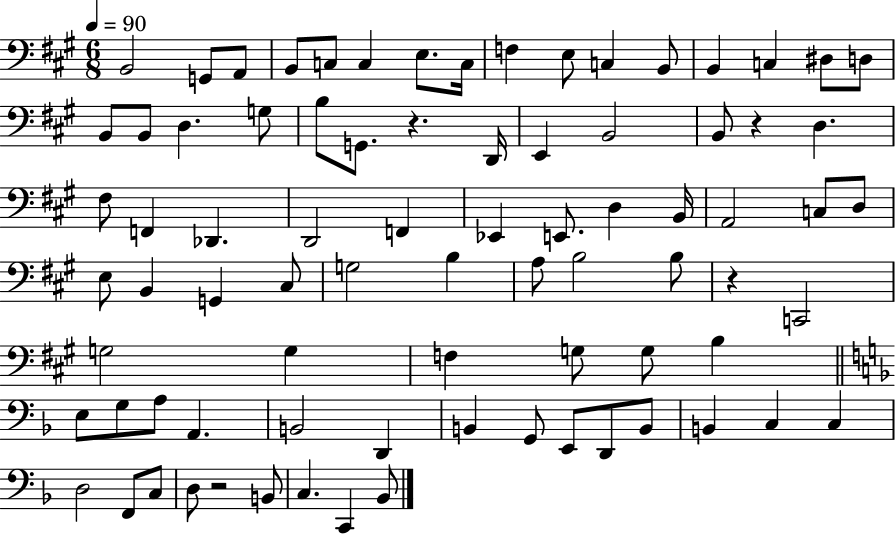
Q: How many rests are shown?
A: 4